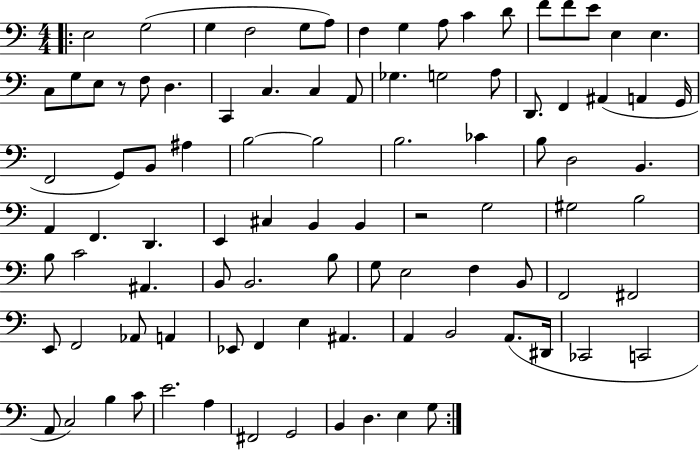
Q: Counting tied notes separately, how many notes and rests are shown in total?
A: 94